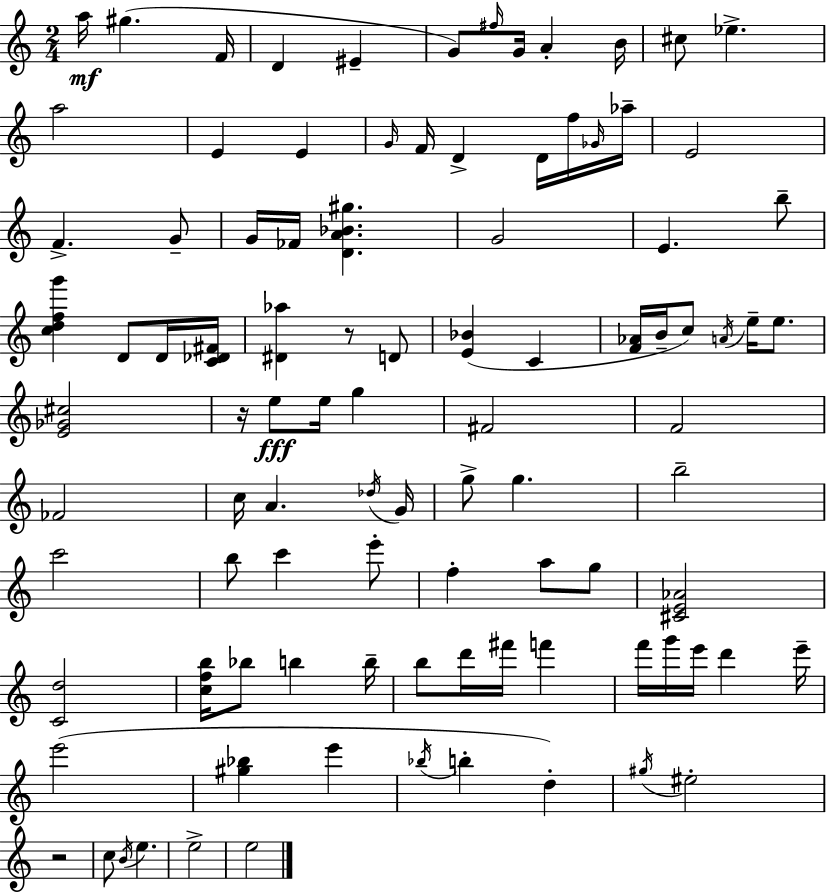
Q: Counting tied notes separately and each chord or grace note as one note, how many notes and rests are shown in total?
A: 97